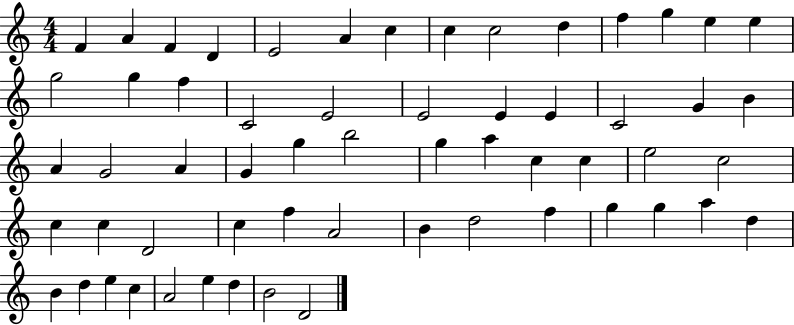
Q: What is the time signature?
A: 4/4